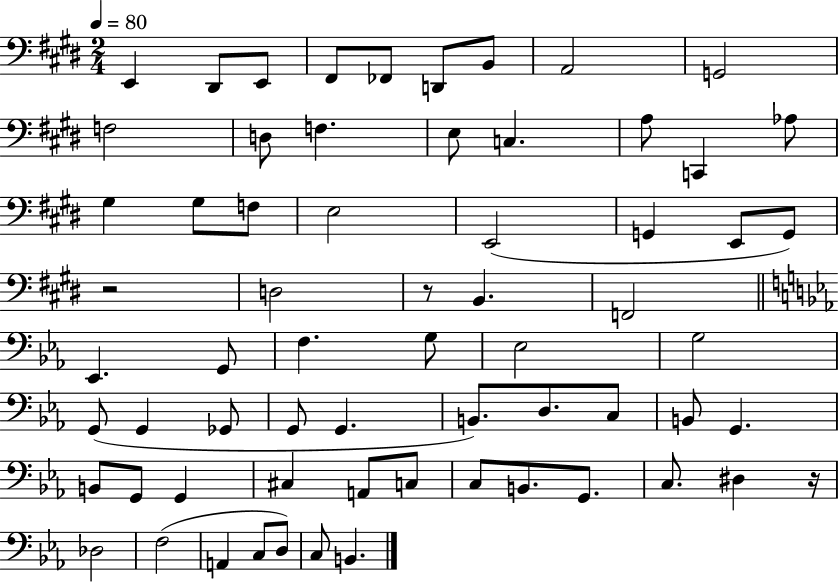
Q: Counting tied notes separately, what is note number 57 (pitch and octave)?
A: F3